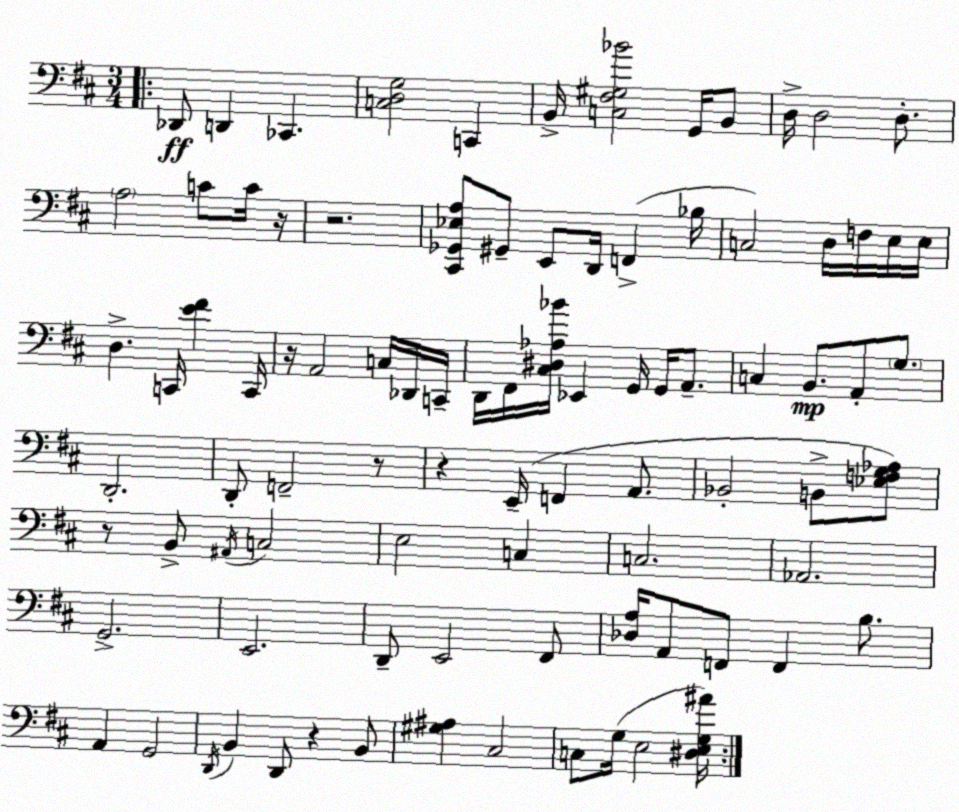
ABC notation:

X:1
T:
M:3/4
L:1/8
K:D clef=bass
|: !ff!_D,, =D,,2 _C,,3 | [=C,D,G,]4 =C,,2 | !accent!B,,/2 [=C,F,^G,_B]4 =G,,/2 =B,, | !accent!D,/2 D,4 .D,3/2 |
A,4 =C =C/2 z/2 | z6 | [C,,_G,,_E,A,] !tenuto!^G,, =E,, D,,/2 (!accent!=F,,2 _B,/2 | =C,4) D,/2 =F,/2 E,/2 E,/2 |
!accent!D,3 =C,,/2 [EF]2 =C,,/2 | z/2 A,,4 =C,/2 _D,,/2 !tenuto!=C,,/2 | D,,/2 F,,/2 [C,^D,_A,_B]/2 _E,,2 G,,/2 G,,/2 !tenuto!=A,,3/2 | =C,2 !mp!B,,3/2 .A,, G,3/2 |
.D,,6 | .D,, !tenuto!=F,,4 z | z2 (!tenuto!E,,/2 =F,,2 A,,3/2 | ._B,,4 !accent!=B,, [_E,=F,G,_A,]) |
z !accent!B,, {/^A,,/2} =C,4 | E,4 =C,2 | =C,6 | _A,,6 |
!accent!G,,6 | E,,6 | !tenuto!D,, E,,4 F,, | [_D,A,]/2 A,, =F,, =F,,2 B,3/2 |
A,,2 G,,4 | {/D,,/2} B,,2 D,, z2 B,, | [^G,^A,]2 C,4 | =C, (G,/2 E,4 [^D,E,G,^A]/2) :|